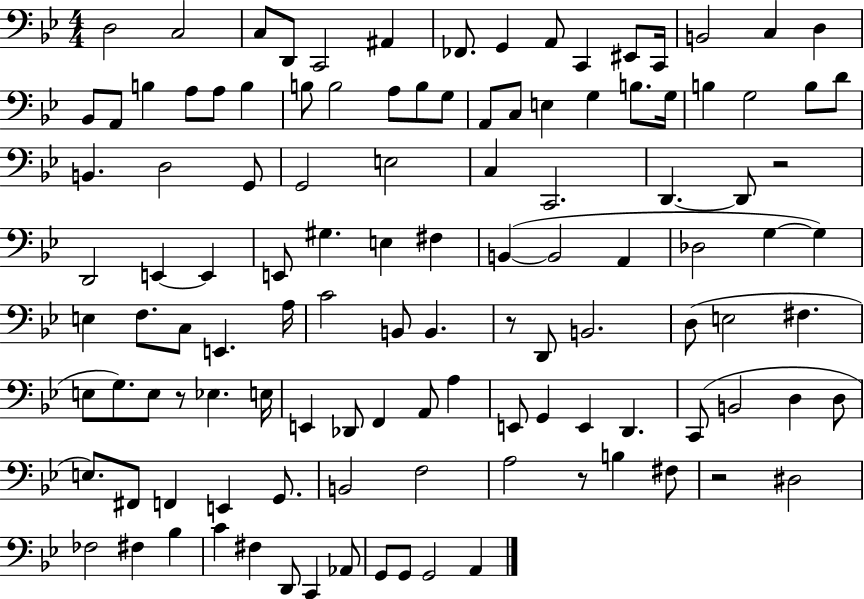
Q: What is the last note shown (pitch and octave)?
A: A2